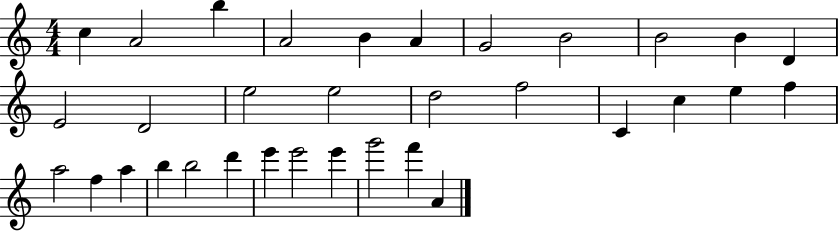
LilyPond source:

{
  \clef treble
  \numericTimeSignature
  \time 4/4
  \key c \major
  c''4 a'2 b''4 | a'2 b'4 a'4 | g'2 b'2 | b'2 b'4 d'4 | \break e'2 d'2 | e''2 e''2 | d''2 f''2 | c'4 c''4 e''4 f''4 | \break a''2 f''4 a''4 | b''4 b''2 d'''4 | e'''4 e'''2 e'''4 | g'''2 f'''4 a'4 | \break \bar "|."
}